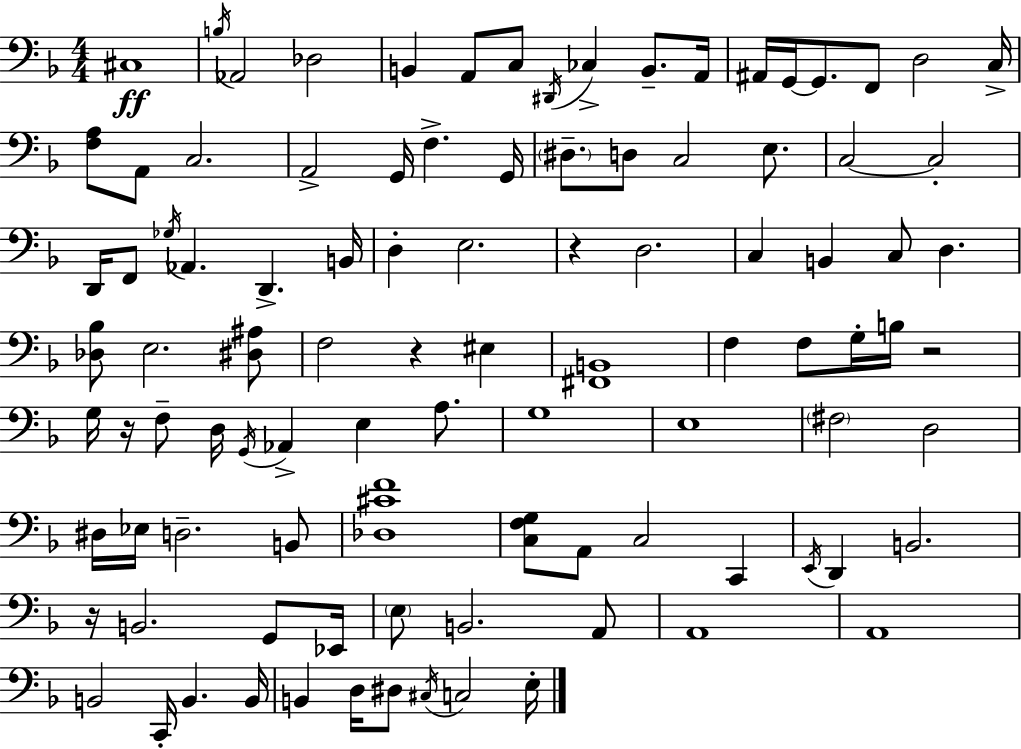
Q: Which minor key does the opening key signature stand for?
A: D minor